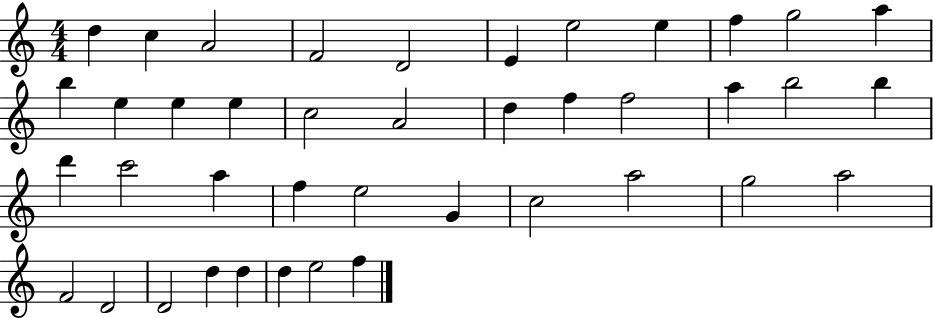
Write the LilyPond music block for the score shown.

{
  \clef treble
  \numericTimeSignature
  \time 4/4
  \key c \major
  d''4 c''4 a'2 | f'2 d'2 | e'4 e''2 e''4 | f''4 g''2 a''4 | \break b''4 e''4 e''4 e''4 | c''2 a'2 | d''4 f''4 f''2 | a''4 b''2 b''4 | \break d'''4 c'''2 a''4 | f''4 e''2 g'4 | c''2 a''2 | g''2 a''2 | \break f'2 d'2 | d'2 d''4 d''4 | d''4 e''2 f''4 | \bar "|."
}